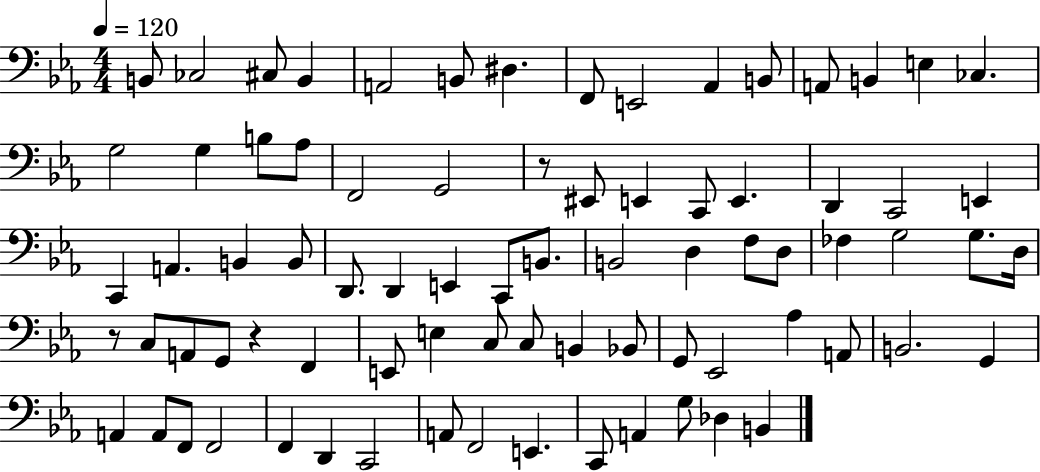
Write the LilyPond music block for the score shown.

{
  \clef bass
  \numericTimeSignature
  \time 4/4
  \key ees \major
  \tempo 4 = 120
  b,8 ces2 cis8 b,4 | a,2 b,8 dis4. | f,8 e,2 aes,4 b,8 | a,8 b,4 e4 ces4. | \break g2 g4 b8 aes8 | f,2 g,2 | r8 eis,8 e,4 c,8 e,4. | d,4 c,2 e,4 | \break c,4 a,4. b,4 b,8 | d,8. d,4 e,4 c,8 b,8. | b,2 d4 f8 d8 | fes4 g2 g8. d16 | \break r8 c8 a,8 g,8 r4 f,4 | e,8 e4 c8 c8 b,4 bes,8 | g,8 ees,2 aes4 a,8 | b,2. g,4 | \break a,4 a,8 f,8 f,2 | f,4 d,4 c,2 | a,8 f,2 e,4. | c,8 a,4 g8 des4 b,4 | \break \bar "|."
}